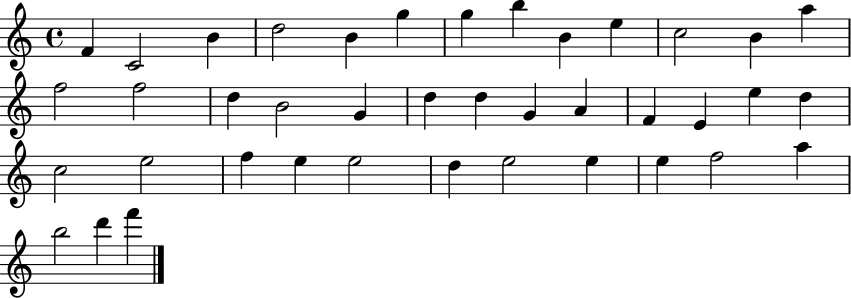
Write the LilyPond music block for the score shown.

{
  \clef treble
  \time 4/4
  \defaultTimeSignature
  \key c \major
  f'4 c'2 b'4 | d''2 b'4 g''4 | g''4 b''4 b'4 e''4 | c''2 b'4 a''4 | \break f''2 f''2 | d''4 b'2 g'4 | d''4 d''4 g'4 a'4 | f'4 e'4 e''4 d''4 | \break c''2 e''2 | f''4 e''4 e''2 | d''4 e''2 e''4 | e''4 f''2 a''4 | \break b''2 d'''4 f'''4 | \bar "|."
}